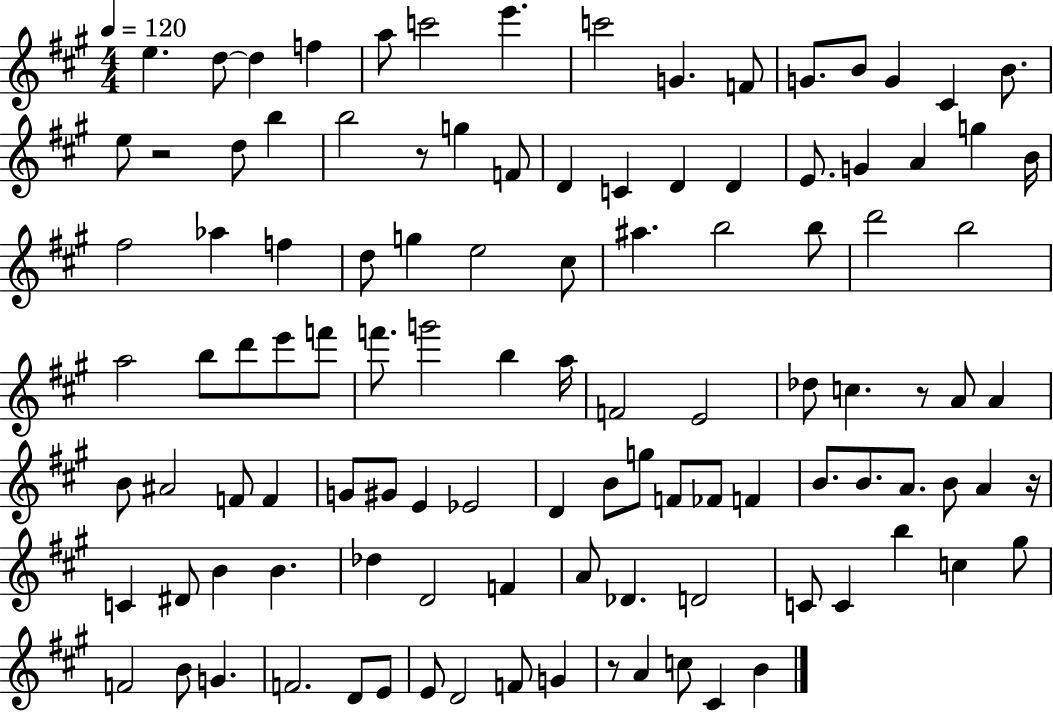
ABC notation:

X:1
T:
M:4/4
L:1/8
Q:1/4=120
K:A
e3 d- d2 =f2 | a =c'4 e'3 | =c'4 =G3 =F | =G3/2 B =G2 C2 B3/2 |
e z4 d b2 | b4 z =g2 =F | D2 =C2 D2 D2 | E3/2 =G2 A2 =g2 B/2 |
f4 _a2 =f2 | d =g2 e4 c | ^a3 b4 b | d'4 b4 |
a4 b d' e' =f' | =f'3/2 =g'4 b2 a/2 | =F4 E4 | _d =c3 z A A2 |
B ^A4 =F =F2 | =G ^G E2 _E4 | D2 B =g =F _F =F2 | B3/2 B3/2 A3/2 B A2 z/2 |
=C2 ^D B2 B3 | _d2 =D4 =F2 | A _D3 =D4 | =C =C2 b2 =c2 g |
=F4 B =G3 | =F6 D E | E D4 =F =G2 | z A2 =c ^C2 B2 |]